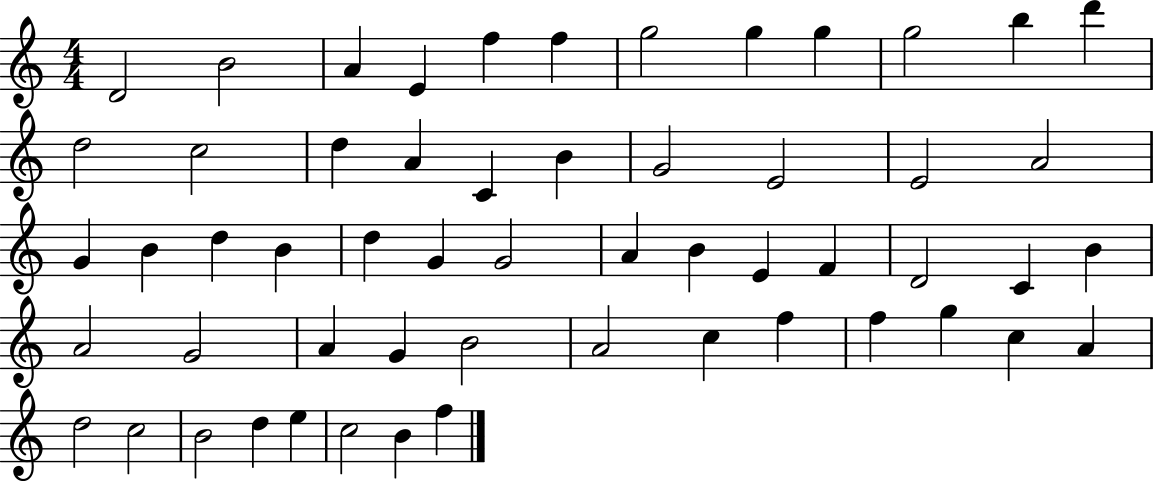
X:1
T:
M:4/4
L:1/8
K:C
D4 B4 | A2 E2 f2 f2 | g4 g2 g2 | g4 b2 d'2 |
d4 c4 | d2 A2 C2 B2 | G4 E4 | E4 A4 |
G2 B2 d2 B2 | d2 G2 G4 | A2 B2 E2 F2 | D4 C2 B2 |
A4 G4 | A2 G2 B4 | A4 c2 f2 | f2 g2 c2 A2 |
d4 c4 | B4 d2 e2 | c4 B2 f2 |]